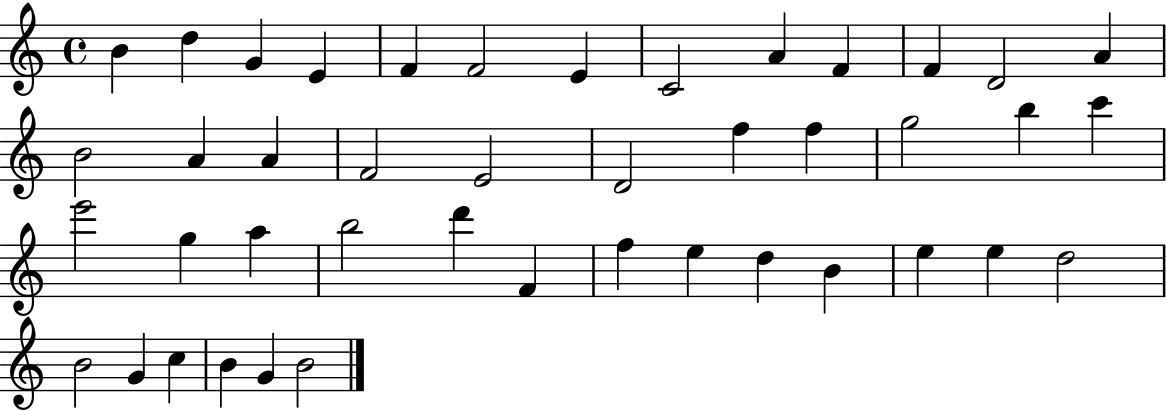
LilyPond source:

{
  \clef treble
  \time 4/4
  \defaultTimeSignature
  \key c \major
  b'4 d''4 g'4 e'4 | f'4 f'2 e'4 | c'2 a'4 f'4 | f'4 d'2 a'4 | \break b'2 a'4 a'4 | f'2 e'2 | d'2 f''4 f''4 | g''2 b''4 c'''4 | \break e'''2 g''4 a''4 | b''2 d'''4 f'4 | f''4 e''4 d''4 b'4 | e''4 e''4 d''2 | \break b'2 g'4 c''4 | b'4 g'4 b'2 | \bar "|."
}